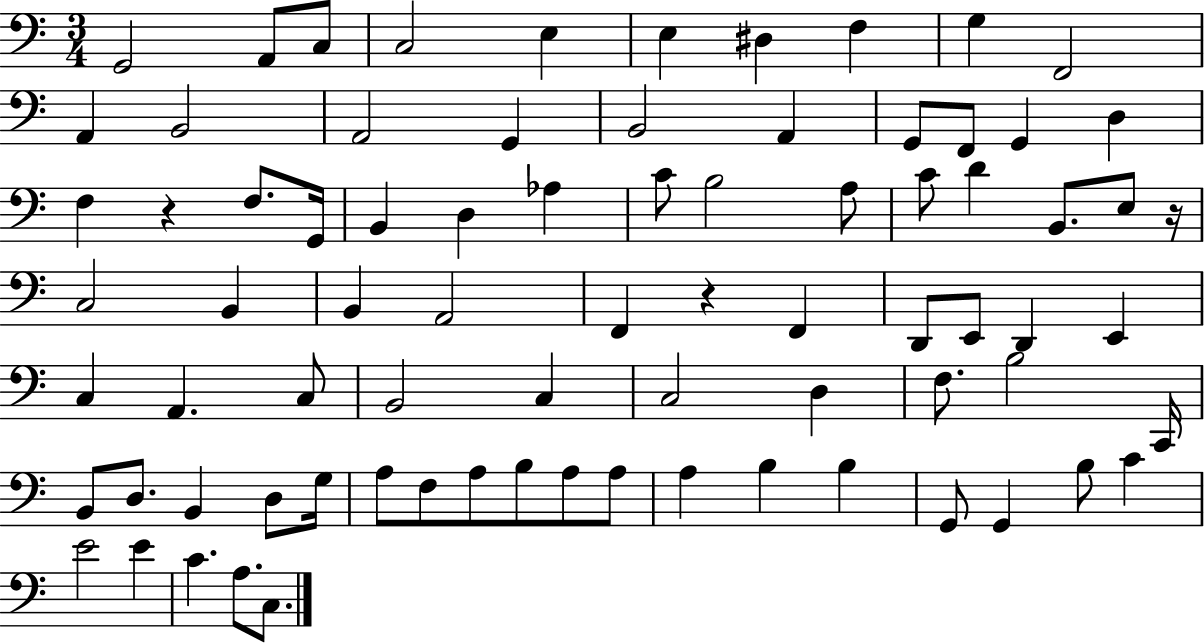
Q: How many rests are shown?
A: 3